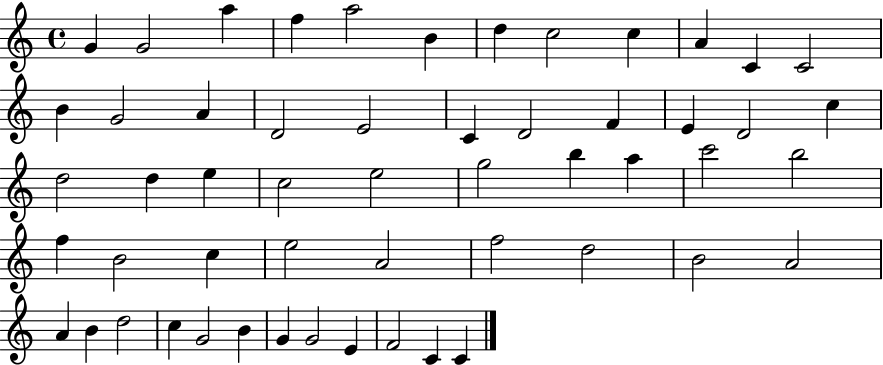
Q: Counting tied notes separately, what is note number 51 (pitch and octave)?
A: E4